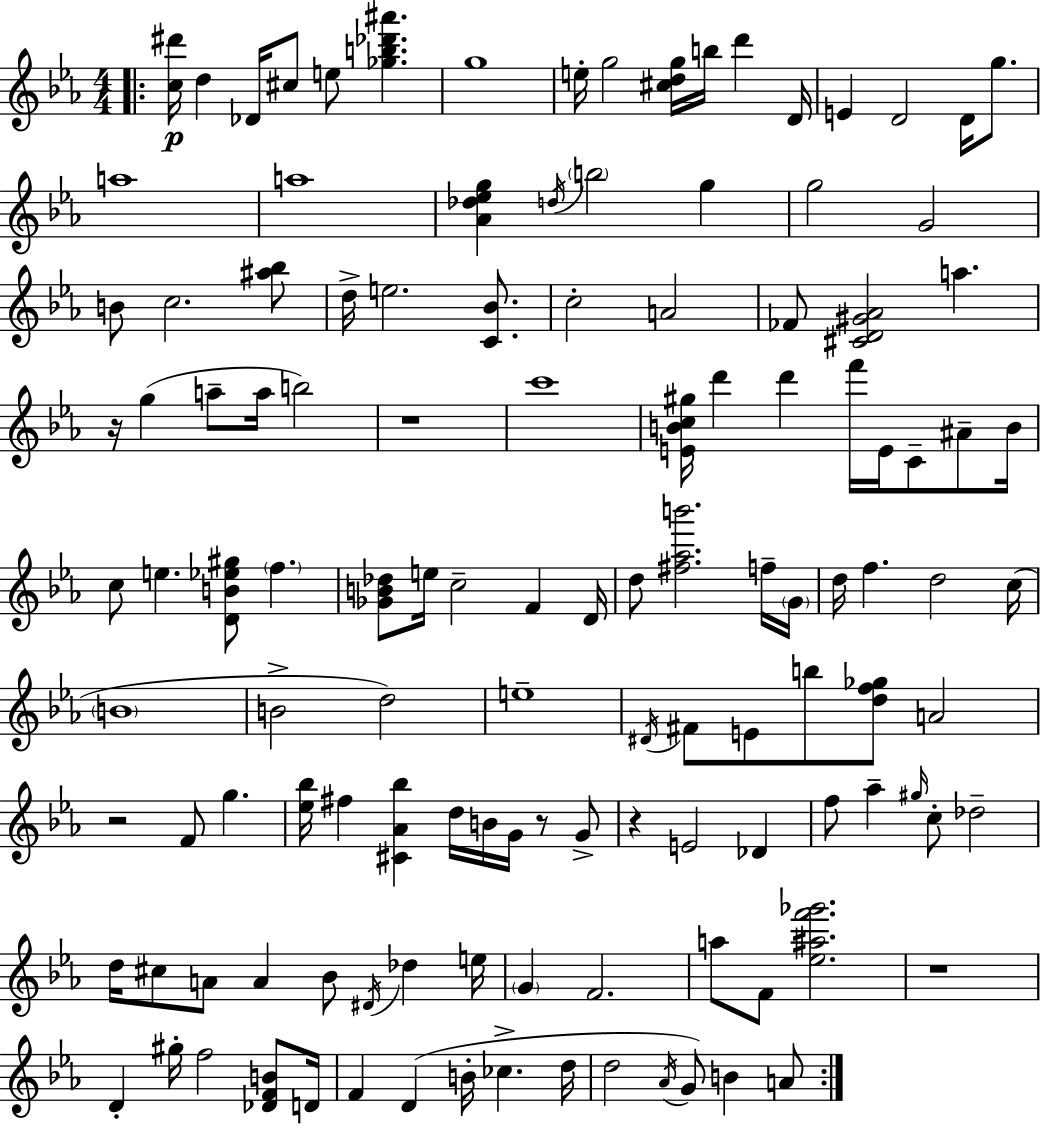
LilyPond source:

{
  \clef treble
  \numericTimeSignature
  \time 4/4
  \key c \minor
  \repeat volta 2 { \bar ".|:" <c'' dis'''>16\p d''4 des'16 cis''8 e''8 <ges'' b'' des''' ais'''>4. | g''1 | e''16-. g''2 <cis'' d'' g''>16 b''16 d'''4 d'16 | e'4 d'2 d'16 g''8. | \break a''1 | a''1 | <aes' des'' ees'' g''>4 \acciaccatura { d''16 } \parenthesize b''2 g''4 | g''2 g'2 | \break b'8 c''2. <ais'' bes''>8 | d''16-> e''2. <c' bes'>8. | c''2-. a'2 | fes'8 <cis' d' gis' aes'>2 a''4. | \break r16 g''4( a''8-- a''16 b''2) | r1 | c'''1 | <e' b' c'' gis''>16 d'''4 d'''4 f'''16 e'16 c'8-- ais'8-- b'16 | \break c''8 e''4. <d' b' ees'' gis''>8 \parenthesize f''4. | <ges' b' des''>8 e''16 c''2-- f'4 d'16 | d''8 <fis'' aes'' b'''>2. f''16-- \parenthesize g'16 | d''16 f''4. d''2 c''16( | \break \parenthesize b'1 | b'2-> d''2) | e''1-- | \acciaccatura { dis'16 } fis'8 e'8 b''8 <d'' f'' ges''>8 a'2 | \break r2 f'8 g''4. | <ees'' bes''>16 fis''4 <cis' aes' bes''>4 d''16 b'16 g'16 r8 g'8-> | r4 e'2 des'4 | f''8 aes''4-- \grace { gis''16 } c''8-. des''2-- | \break d''16 cis''8 a'8 a'4 bes'8 \acciaccatura { dis'16 } des''4 e''16 | \parenthesize g'4 f'2. | a''8 f'8 <ees'' ais'' f''' ges'''>2. | r1 | \break d'4-. gis''16-. f''2 <des' f' b'>8 d'16 | f'4 d'4( b'16-. ces''4.-> d''16 | d''2 \acciaccatura { aes'16 }) g'8 b'4 a'8 | }
}